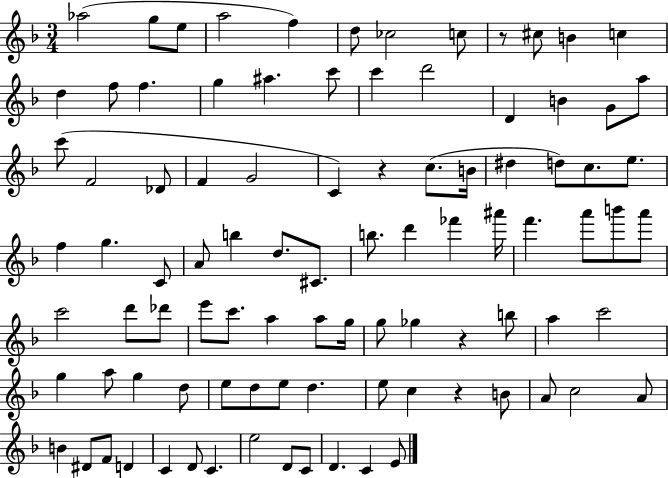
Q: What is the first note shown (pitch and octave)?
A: Ab5